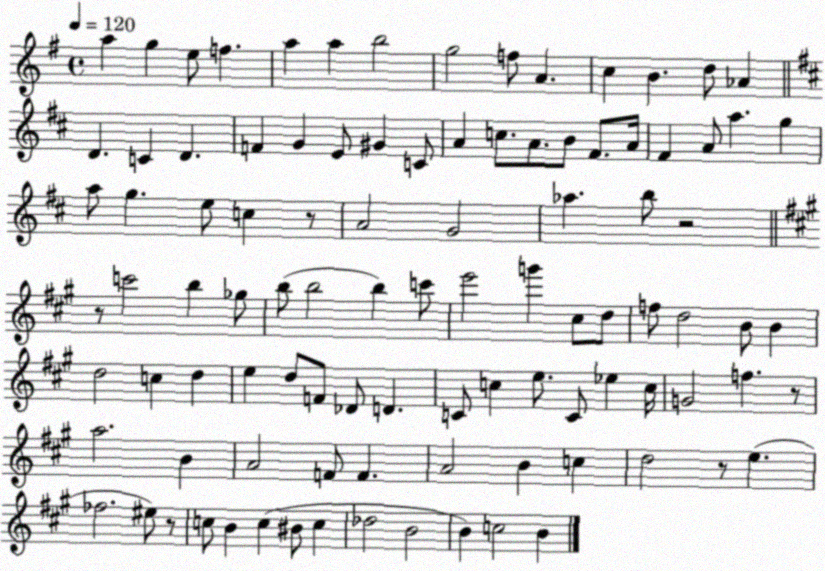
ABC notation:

X:1
T:
M:C
L:1/8
Q:1/4=120
K:G
a2 g2 e =f3 | a2 a2 b4 | g4 =f A3 | c2 B3 d _A2 ||
K:D
D3 =C2 D3 | =F2 G2 E ^G2 =C | A2 =c3/2 A3/2 B F3/2 A/2 | F2 A a3 g2 |
a g3 e =c2 z | A4 G4 | _a3 b z4 ||
K:A
z =c'4 b2 _g | (b b4 b2) =c' | e'4 =g'2 c d | =f d4 B B2 |
d4 =c2 d2 | e2 d =F _D =D3 | =C =c2 e3/2 =C _e2 =c/2 | =G4 =f3 z |
a6 B2 | A4 =F =F3 | A4 B2 =c2 | d4 z (e3 |
_f6 ^e) z | =c B2 (=c2 ^B =c2 | _d4 B4 | B2) =c4 B2 |]